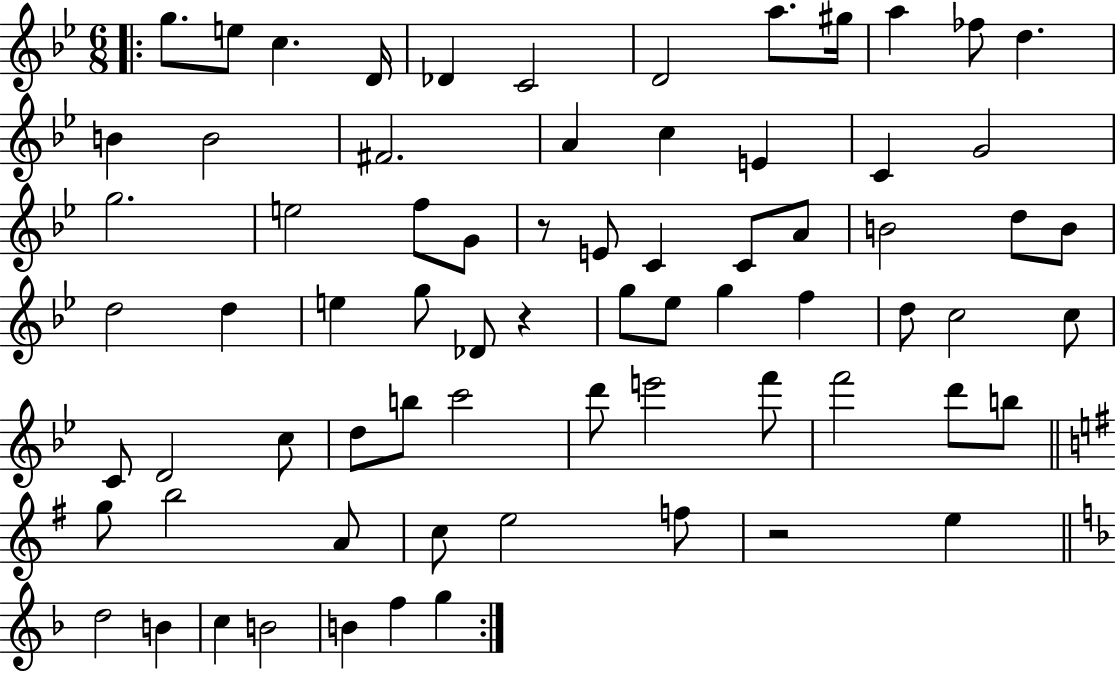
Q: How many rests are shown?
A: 3